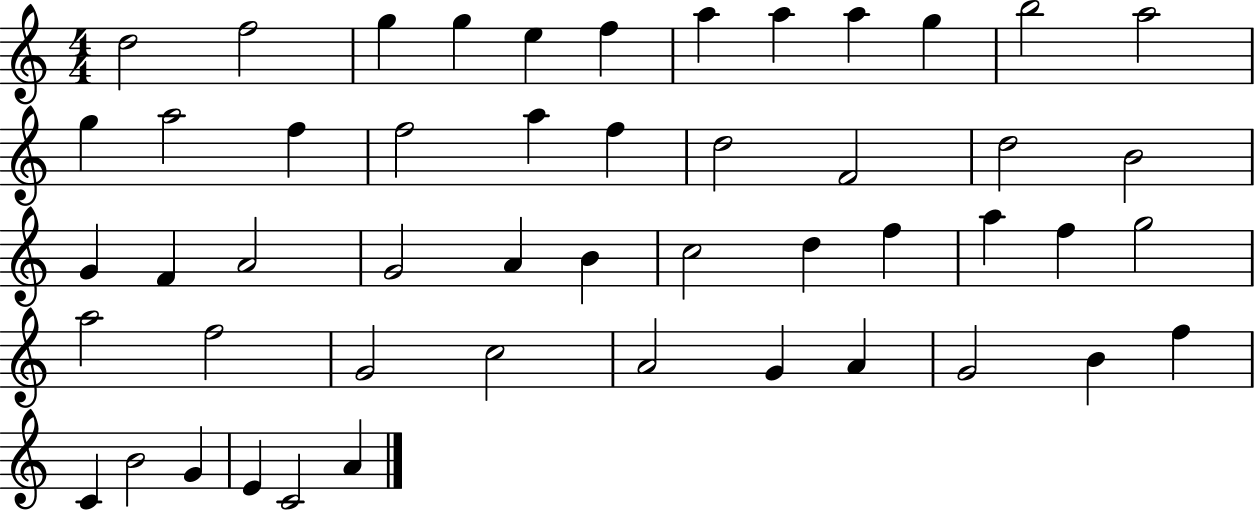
X:1
T:
M:4/4
L:1/8
K:C
d4 f4 | g2 g2 e2 f2 | a2 a2 a2 g2 | b4 a4 |
g2 a4 f2 | f4 a2 f2 | d4 F4 | d4 B4 |
G2 F2 A4 | G4 A2 B2 | c4 d2 f2 | a2 f2 g4 |
a4 f4 | G4 c4 | A4 G2 A2 | G4 B2 f2 |
C2 B4 G2 | E2 C4 A2 |]